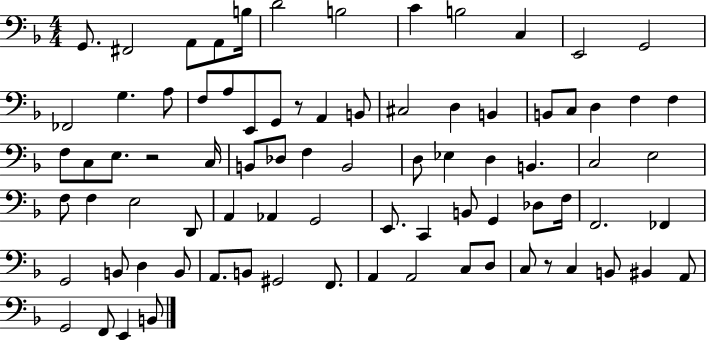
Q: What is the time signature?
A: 4/4